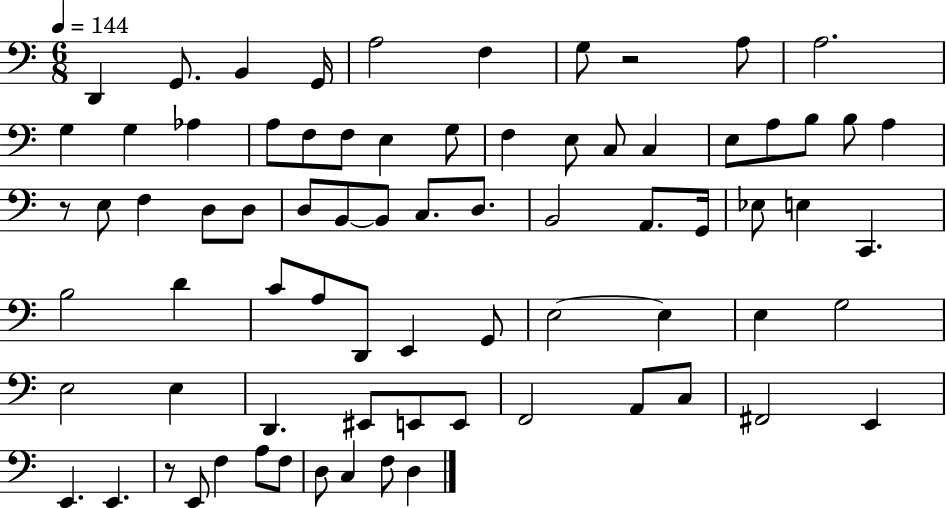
D2/q G2/e. B2/q G2/s A3/h F3/q G3/e R/h A3/e A3/h. G3/q G3/q Ab3/q A3/e F3/e F3/e E3/q G3/e F3/q E3/e C3/e C3/q E3/e A3/e B3/e B3/e A3/q R/e E3/e F3/q D3/e D3/e D3/e B2/e B2/e C3/e. D3/e. B2/h A2/e. G2/s Eb3/e E3/q C2/q. B3/h D4/q C4/e A3/e D2/e E2/q G2/e E3/h E3/q E3/q G3/h E3/h E3/q D2/q. E#2/e E2/e E2/e F2/h A2/e C3/e F#2/h E2/q E2/q. E2/q. R/e E2/e F3/q A3/e F3/e D3/e C3/q F3/e D3/q